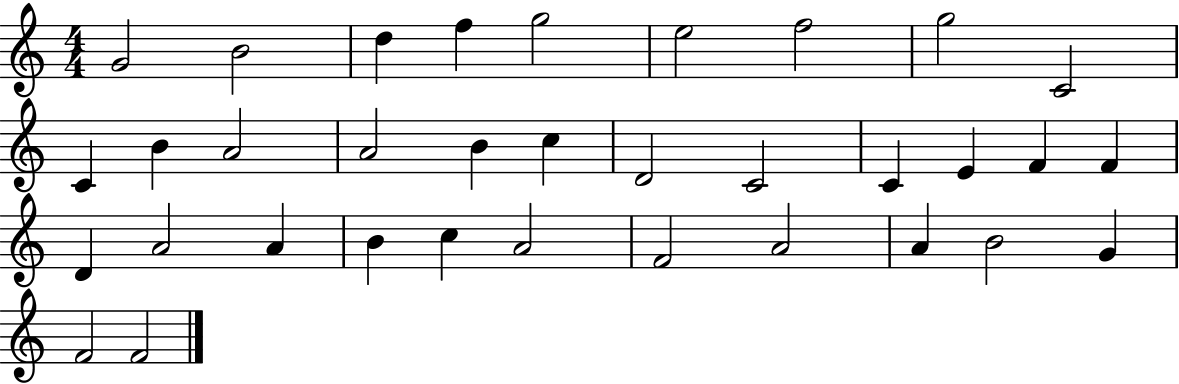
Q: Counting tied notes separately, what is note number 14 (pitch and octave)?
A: B4